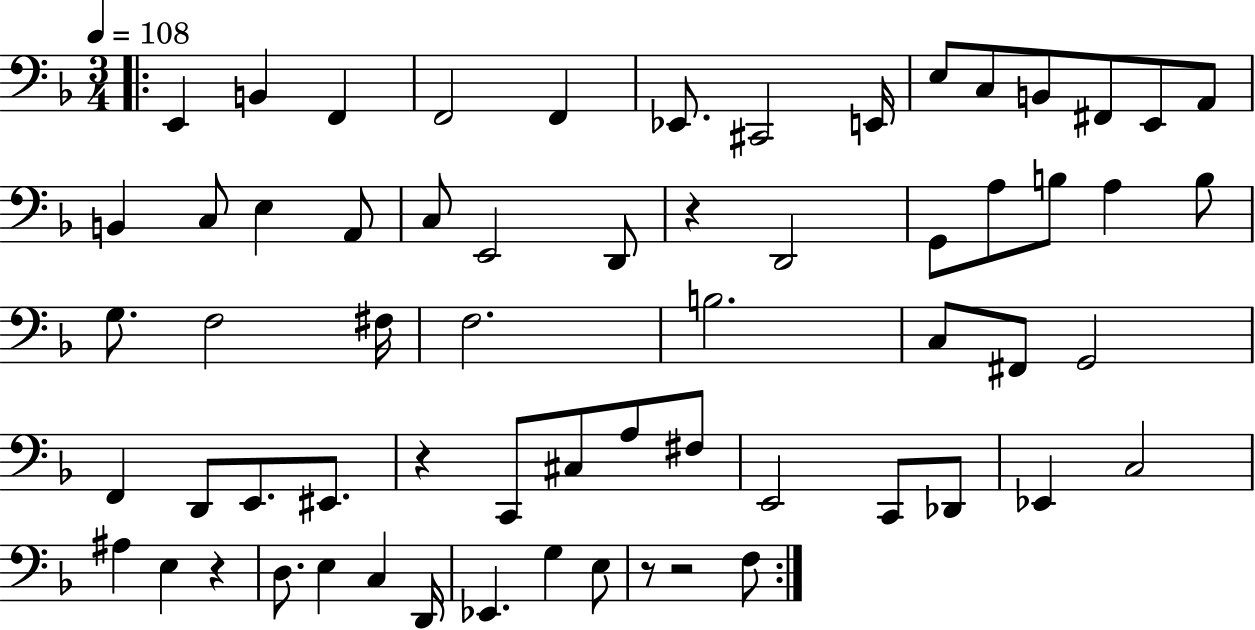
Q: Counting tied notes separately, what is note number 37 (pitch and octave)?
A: D2